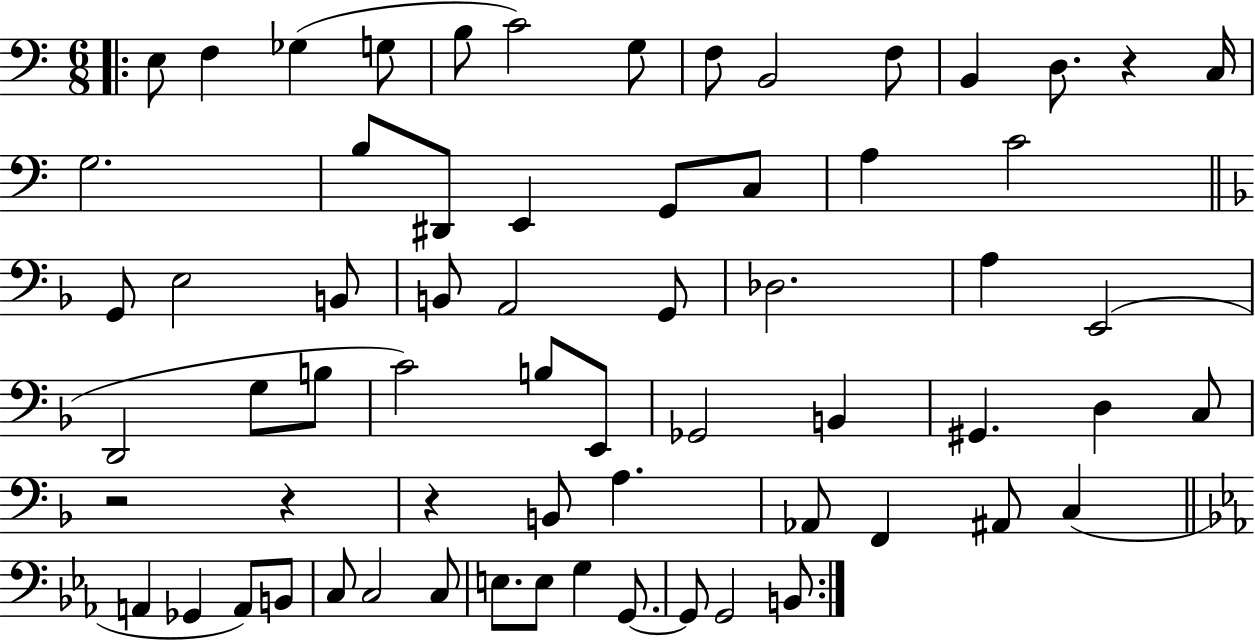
E3/e F3/q Gb3/q G3/e B3/e C4/h G3/e F3/e B2/h F3/e B2/q D3/e. R/q C3/s G3/h. B3/e D#2/e E2/q G2/e C3/e A3/q C4/h G2/e E3/h B2/e B2/e A2/h G2/e Db3/h. A3/q E2/h D2/h G3/e B3/e C4/h B3/e E2/e Gb2/h B2/q G#2/q. D3/q C3/e R/h R/q R/q B2/e A3/q. Ab2/e F2/q A#2/e C3/q A2/q Gb2/q A2/e B2/e C3/e C3/h C3/e E3/e. E3/e G3/q G2/e. G2/e G2/h B2/e